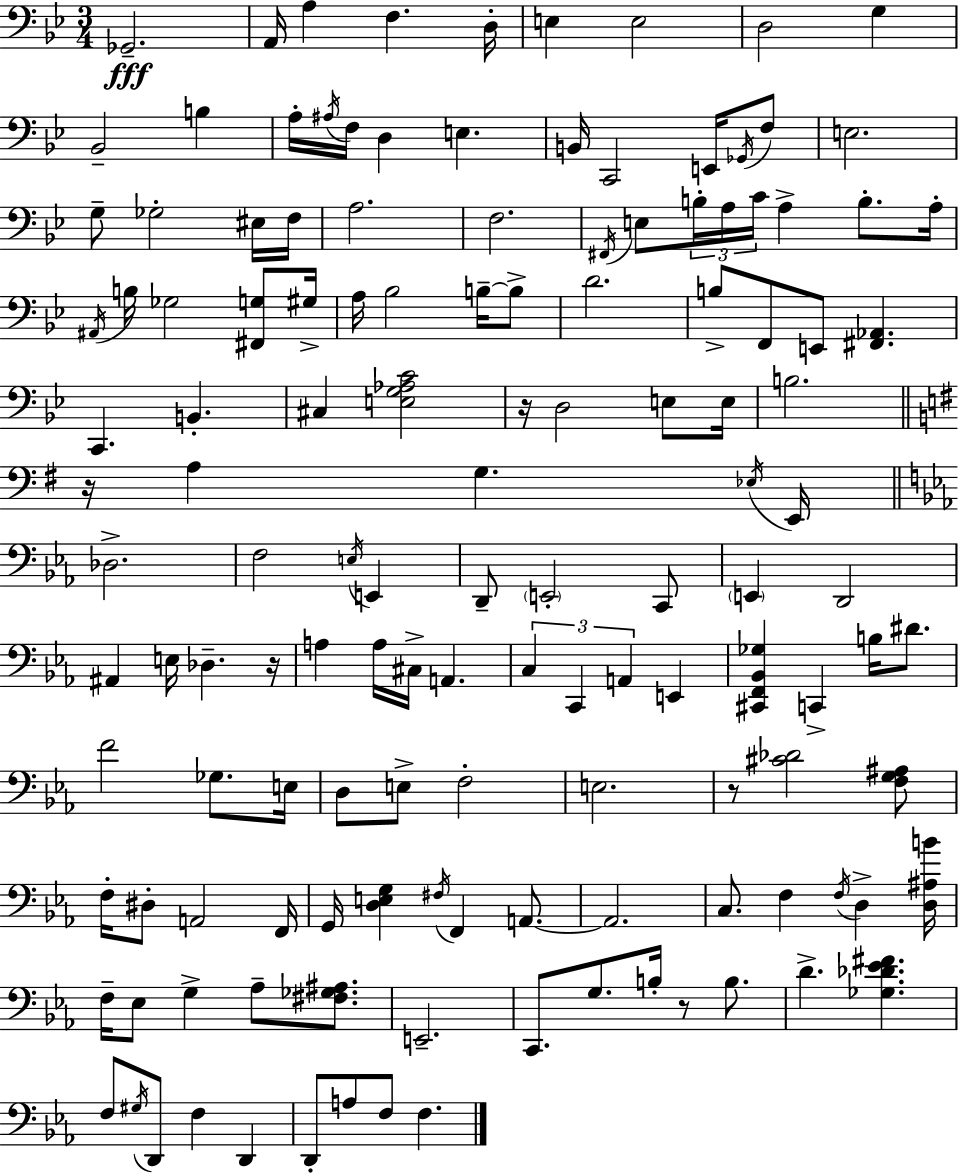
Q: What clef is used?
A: bass